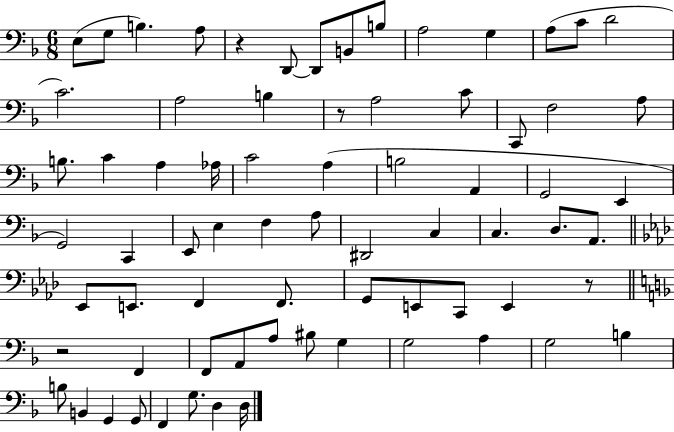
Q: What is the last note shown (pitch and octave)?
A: D3